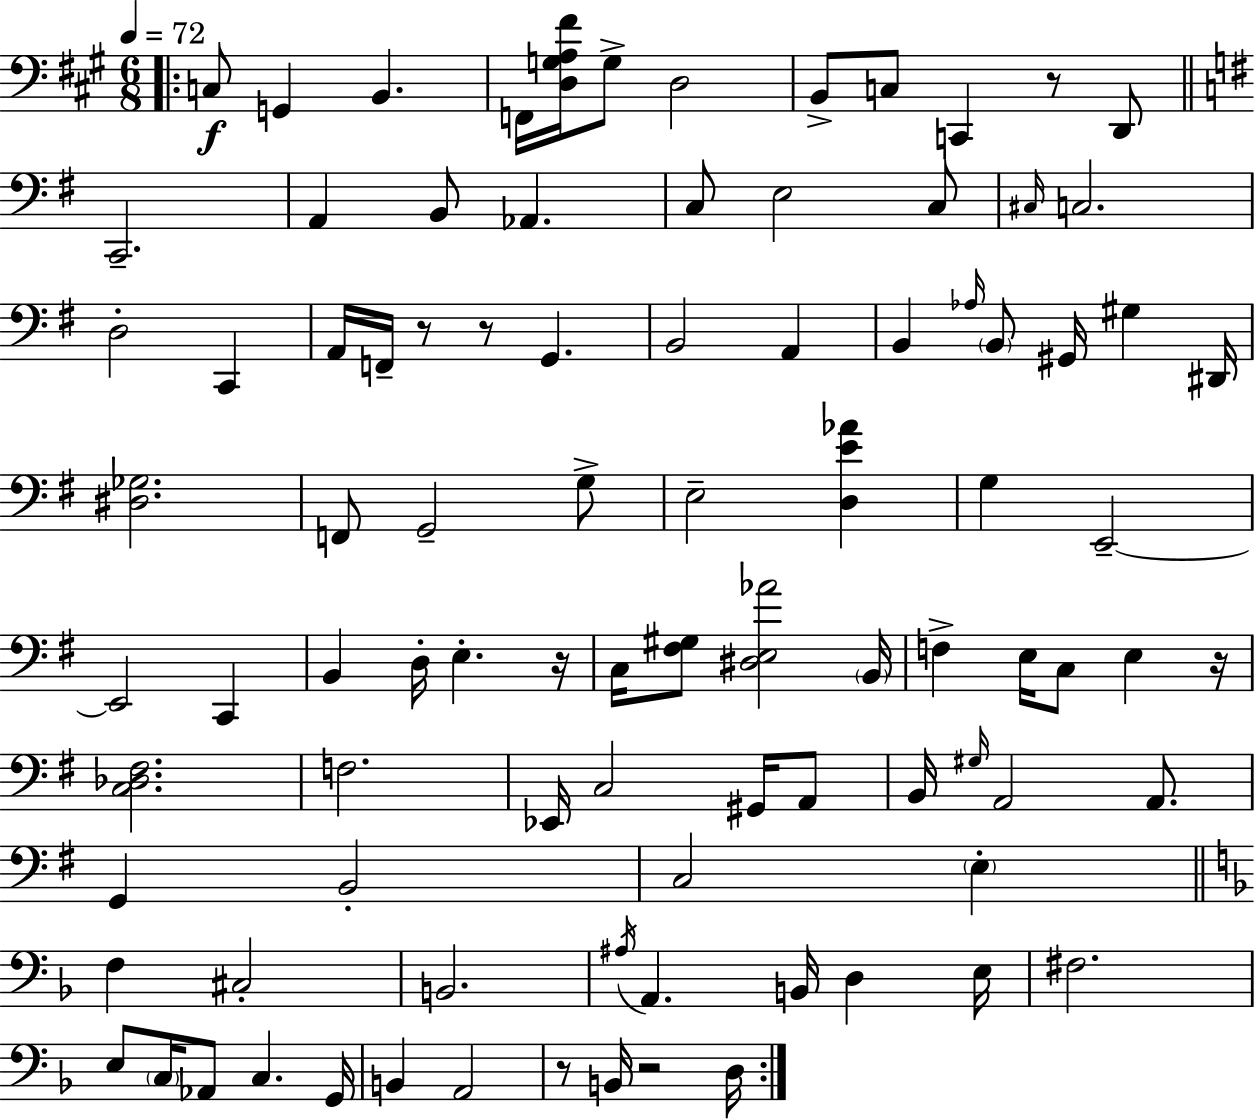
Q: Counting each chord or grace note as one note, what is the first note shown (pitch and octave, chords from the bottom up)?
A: C3